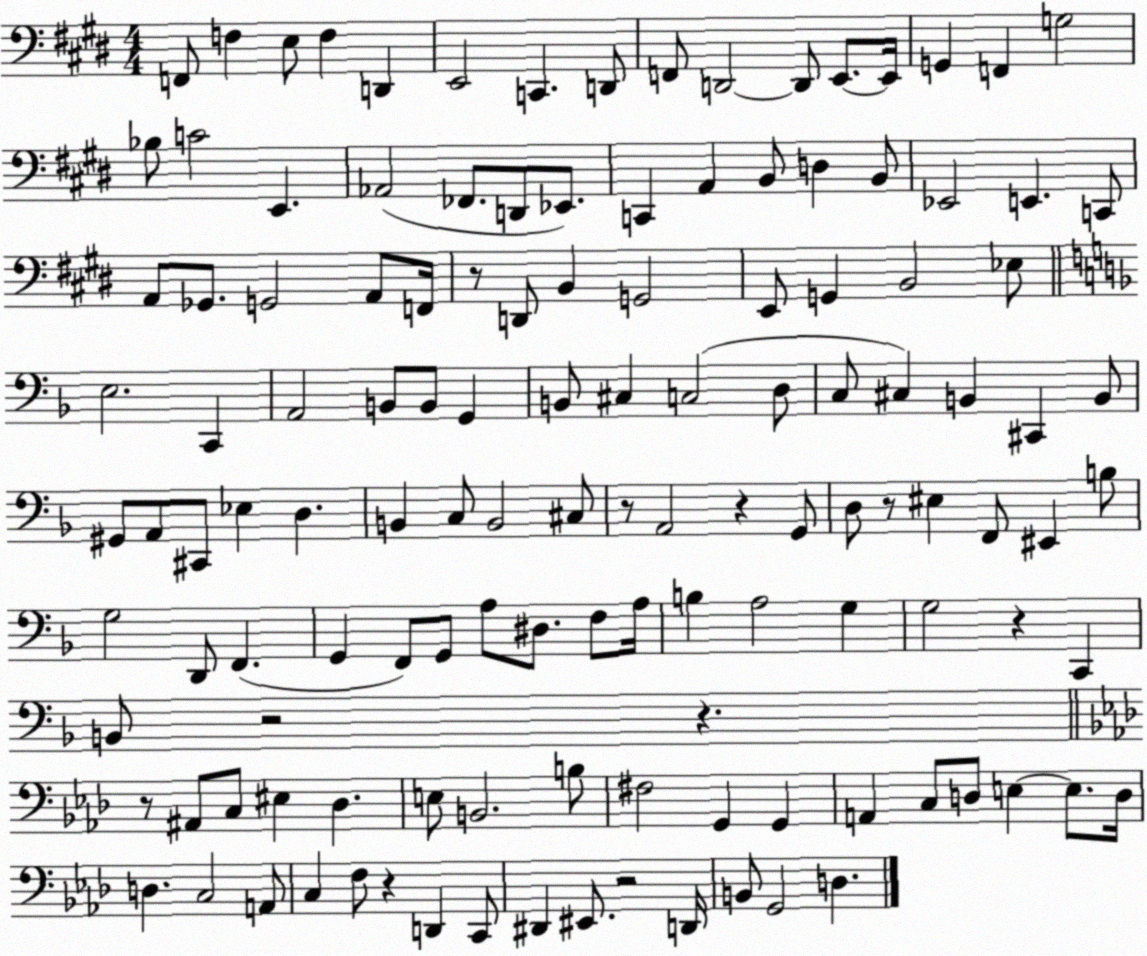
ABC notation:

X:1
T:
M:4/4
L:1/8
K:E clef=bass
=F,, =F,2 E, =F,2 =D,,2 | E,,4 =C,,3 =D,, | =F,, =D,,4- =D,, E,,3/2- E,,/2 | =G,,2 =F,,2 =G,4 |
_B, =C4 E,,3 | (_A,,4 _F,,3/2 =D,, _E,,3/2) | =C,,2 A,,2 B,, =D,2 B,, | _E,,4 =E,,3 =C,, |
A,, _G,,3/2 =G,,4 A,, =F,,/2 | z =D,, B,,2 =G,,4 | E,, =G,,2 B,,4 _E, ||
K:Dm clef=bass
E,6 C,,2 | A,,4 =B,, =B,, G,,2 | =B,, ^C,2 (=C,4 D, | C, ^C,2) =B,,2 ^C,,2 =B,, |
^G,, A,, ^C,, _E,2 D,3 | =B,,2 C, =B,,4 ^C, | z A,,4 z2 G,, | D, z ^E,2 F,, ^E,,2 =B, |
G,4 D,, (F,,3 | G,,2 F,,) G,, A, ^D,3/2 F, A,/2 | =B,2 A,4 G,2 | G,4 z2 C,,2 |
=B,, z4 z3 ||
K:Fm clef=bass
z ^A,, C, ^E,2 D,3 | =E, =B,,6 =B, | ^F,4 G,,2 G,,2 | =A,,2 C, =D, =E,2- =E,3/2 =D,/2 |
=D,3 C,4 =A,, | C,2 F, z2 =D,,2 C,, | ^D,,2 ^E,,3/2 z4 =D,,/2 | =B,, G,,4 =D,3 |]